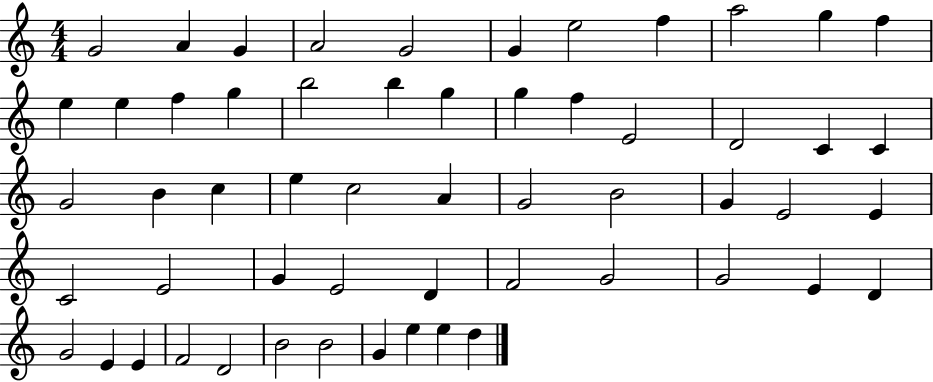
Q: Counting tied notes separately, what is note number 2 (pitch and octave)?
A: A4